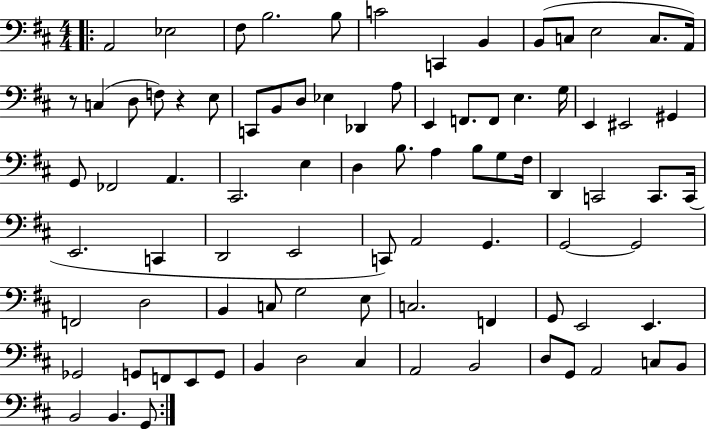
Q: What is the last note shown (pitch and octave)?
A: G2